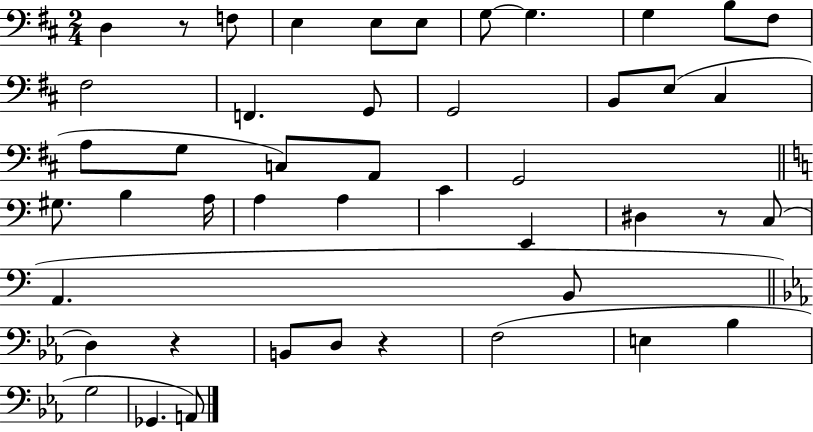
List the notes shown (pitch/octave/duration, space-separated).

D3/q R/e F3/e E3/q E3/e E3/e G3/e G3/q. G3/q B3/e F#3/e F#3/h F2/q. G2/e G2/h B2/e E3/e C#3/q A3/e G3/e C3/e A2/e G2/h G#3/e. B3/q A3/s A3/q A3/q C4/q E2/q D#3/q R/e C3/e A2/q. B2/e D3/q R/q B2/e D3/e R/q F3/h E3/q Bb3/q G3/h Gb2/q. A2/e